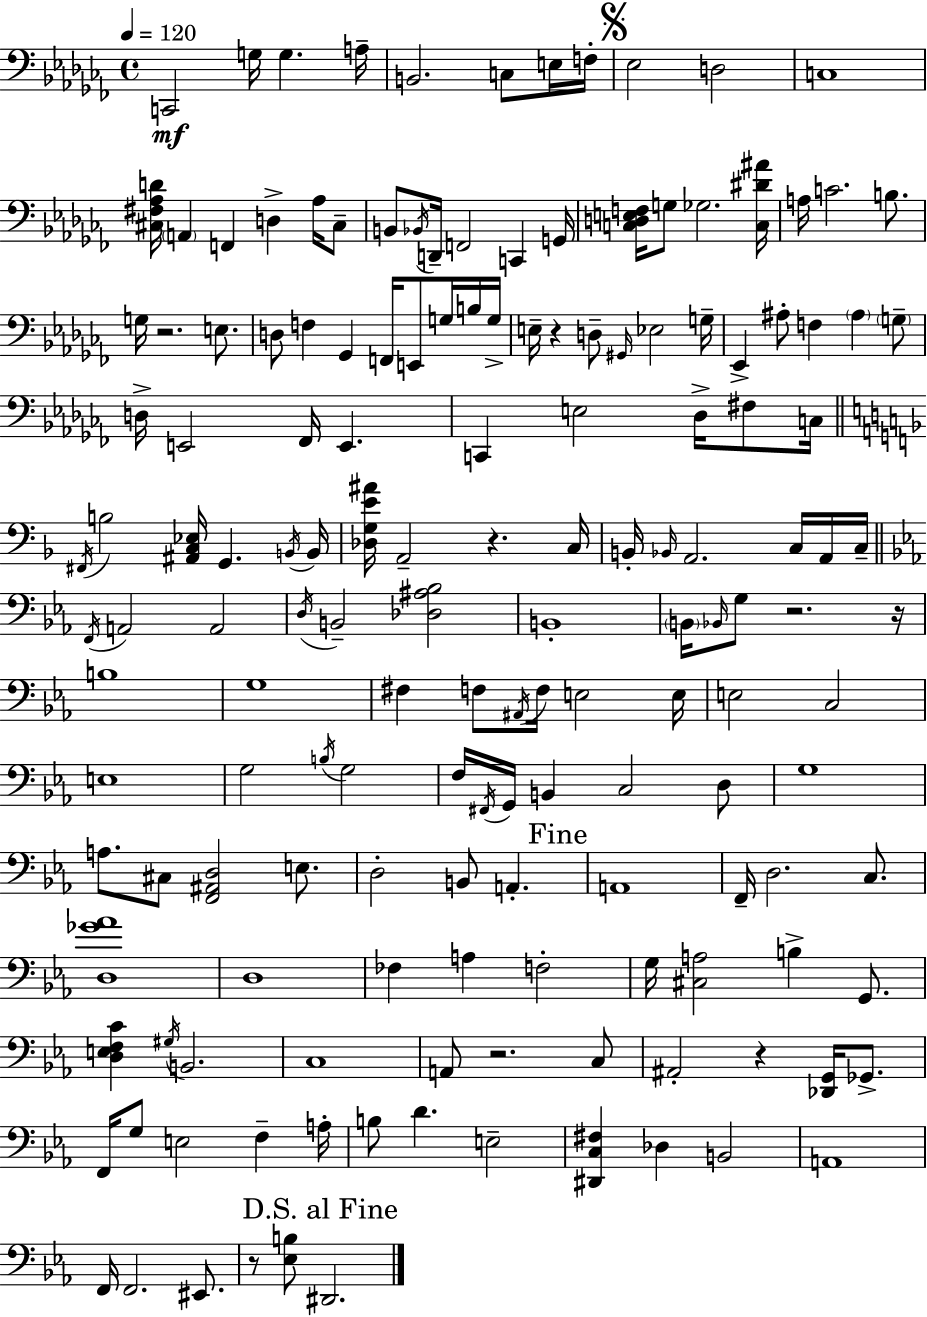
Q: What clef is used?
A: bass